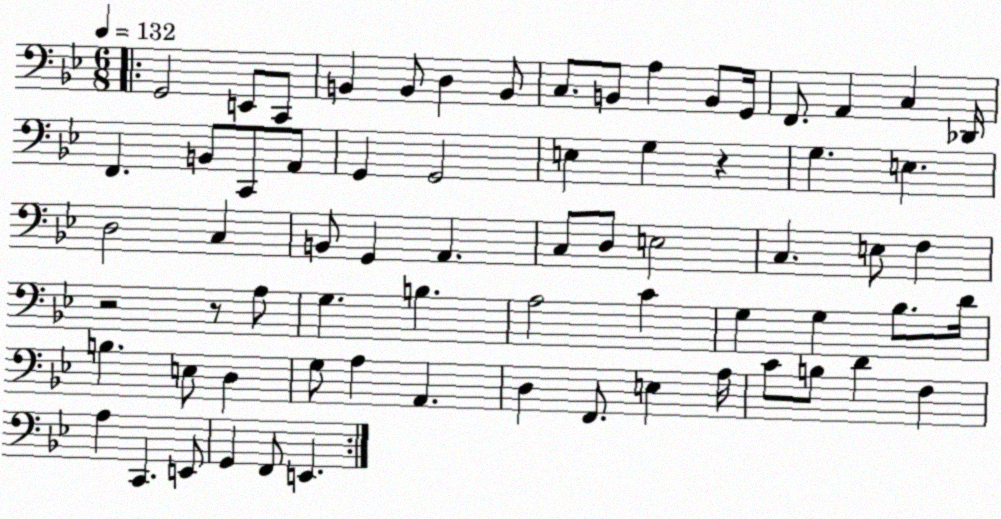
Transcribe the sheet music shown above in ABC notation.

X:1
T:
M:6/8
L:1/8
Q:1/4=132
K:Bb clef=bass
|: G,,4 =E,, C,, | =B,,2 =B,, D,2 =B,, | C,3/2 =B,, A,2 =B,, G,,/2 | F,,3/2 A,,2 C,2 _D,,/2 |
F,,3 =B,, C,, A,, | G,,2 G,,4 | =E,2 G,2 z2 | G,3 =E,3 |
D,4 C,2 | =B,, G,,2 A,,3 | C, D, =E,4 | C,3 =E, F,2 |
z4 z A, | G,3 =B,3 | A,4 C2 | G,2 G,2 B,3/2 D/2 |
=B,3 =E, D,2 | G, A,2 A,,3 | D,2 F,,3/2 =E,2 A,/2 | C =B, D2 F,2 |
A,2 C,,3 =E,, | G,,2 F,, =E,,3 :|